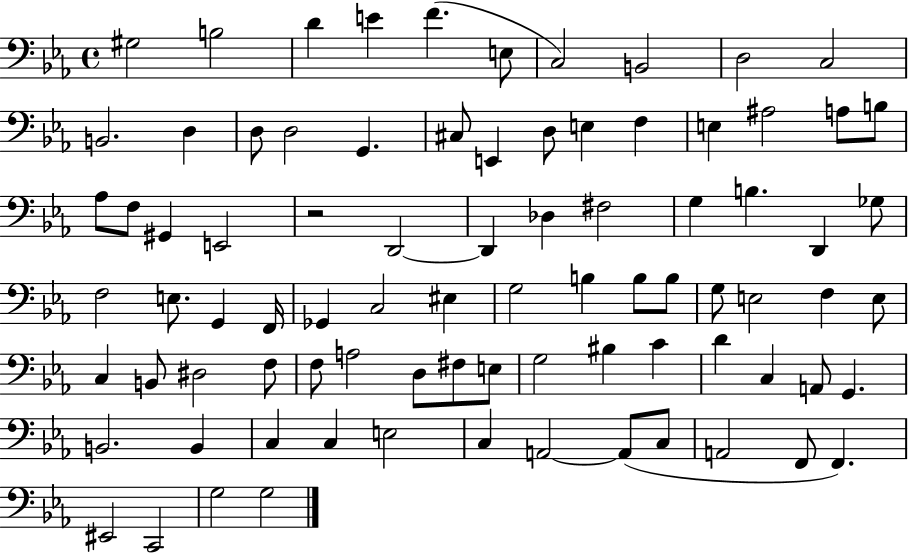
X:1
T:
M:C
L:1/8
K:Eb clef=bass
^G,4 =B,4 | D2 =E2 (F3 =E, | C,4) =B,,4 | D,4 C,4 |
=B,,6 D,2 | D, D,4 G,,3 | ^C, =E,,2 D, =E,2 F,2 | =E,2 ^A,4 =A, =B, |
A, F, ^G,,2 =E,,4 | z4 D,,4- | D,,2 _D,2 ^F,4 | G,2 =B,3 D,,2 _G, |
F,4 =E,3/2 G,,2 F,,/2 | _G,,2 C,4 ^E,2 | G,4 =B,2 =B, =B, | G, =E,4 F,2 =E, |
C,2 =B,, ^D,4 F, | F, =A,4 D, ^F, =E, | G,4 ^B,2 C2 | D2 C,2 =A,, G,,3 |
=B,,6 =B,,2 | C,2 C,2 =E,4 | C,2 =A,,4- (=A,, C, | =A,,4 F,, F,,3) |
^E,,4 C,,4 | G,4 G,4 |]